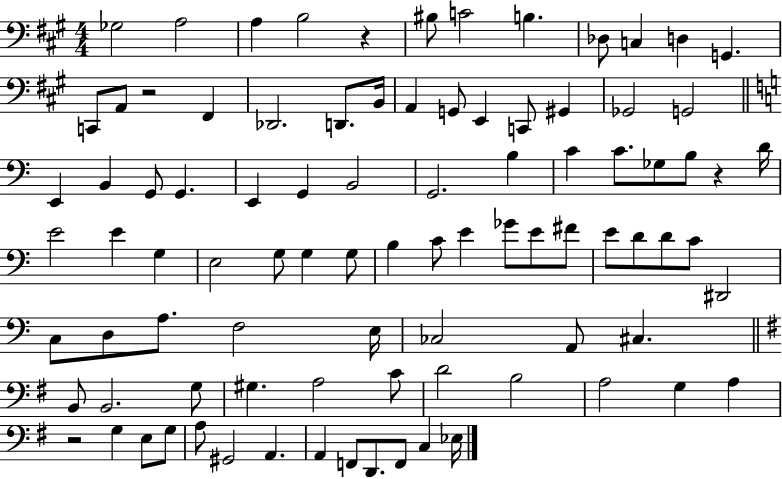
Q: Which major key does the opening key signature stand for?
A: A major